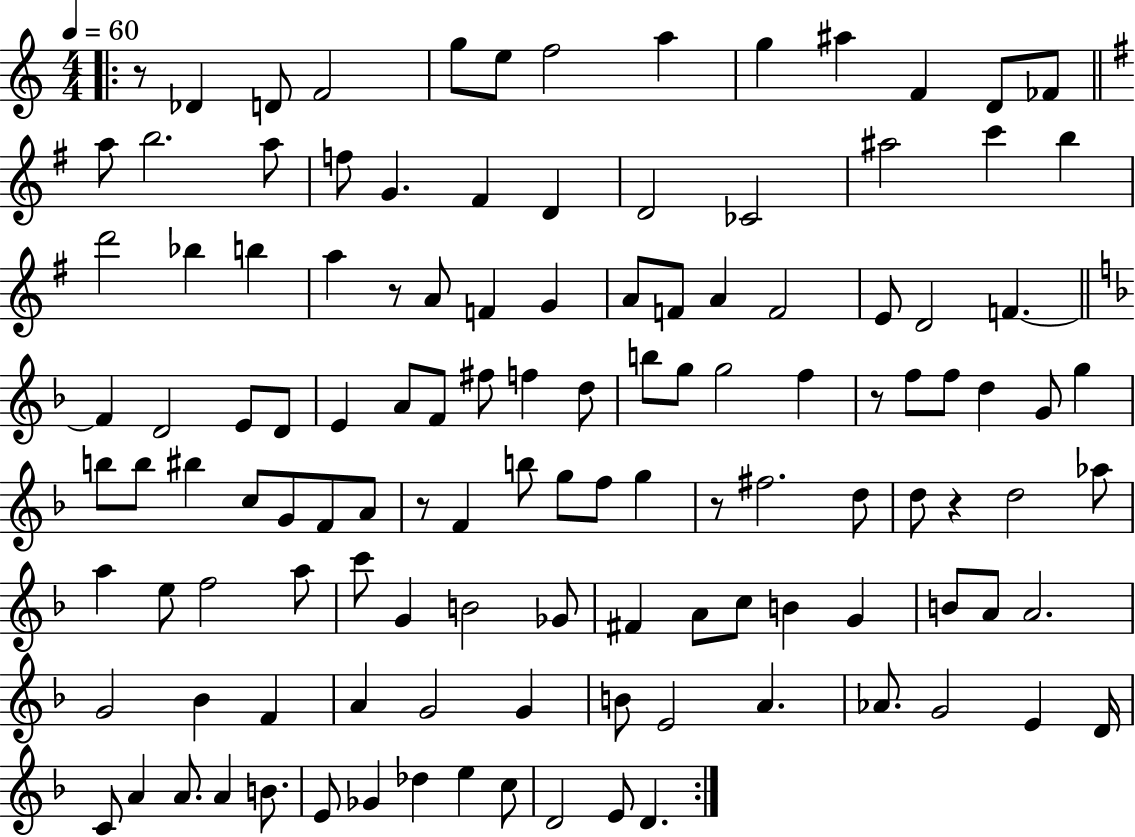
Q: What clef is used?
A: treble